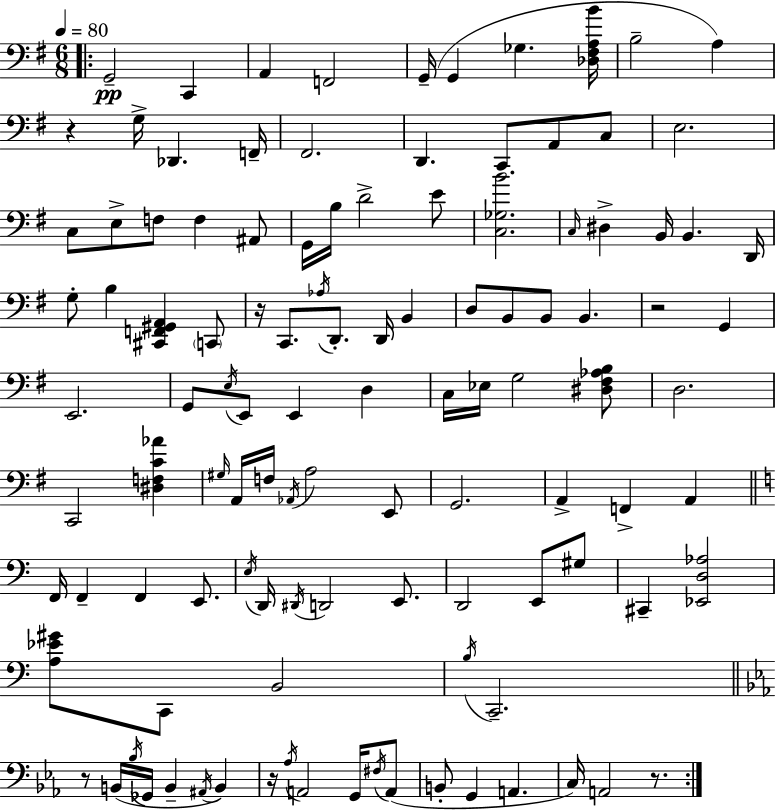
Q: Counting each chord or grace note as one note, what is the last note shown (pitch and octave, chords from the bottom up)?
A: A2